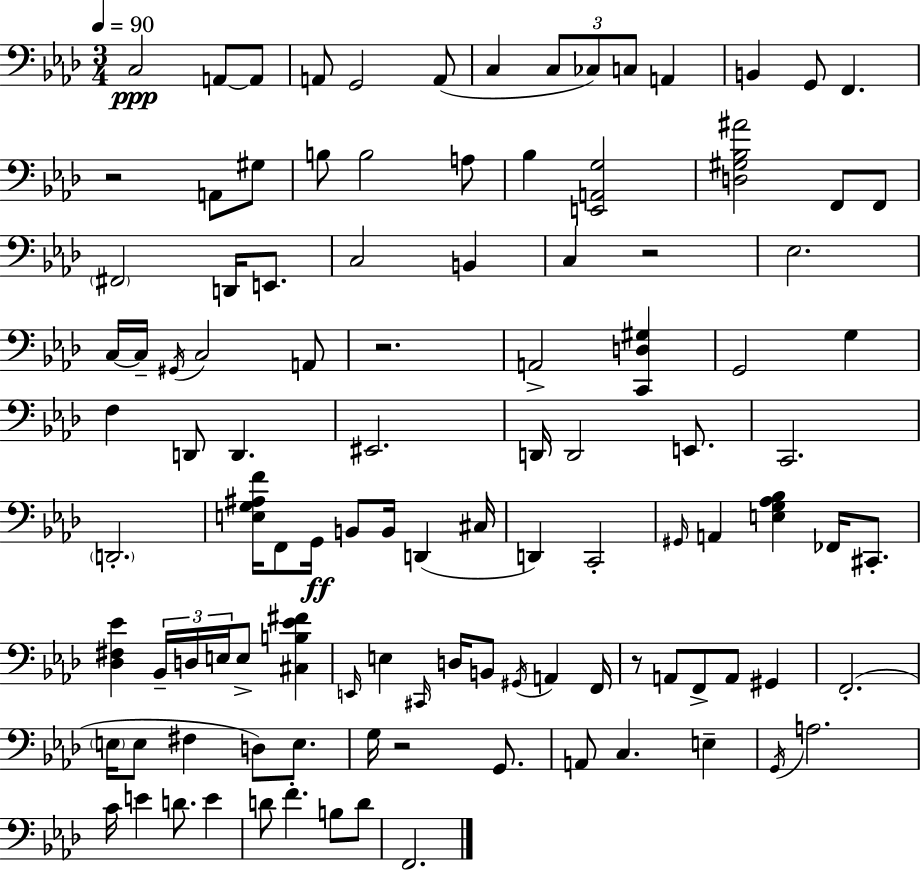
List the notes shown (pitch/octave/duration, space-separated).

C3/h A2/e A2/e A2/e G2/h A2/e C3/q 3(C3/e Cb3/e C3/e) A2/q B2/q G2/e F2/q. R/h A2/e G#3/e B3/e B3/h A3/e Bb3/q [E2,A2,G3]/h [D3,G#3,Bb3,A#4]/h F2/e F2/e F#2/h D2/s E2/e. C3/h B2/q C3/q R/h Eb3/h. C3/s C3/s {G#2/s} C3/h A2/e R/h. A2/h [C2,D3,G#3]/q G2/h G3/q F3/q D2/e D2/q. E#2/h. D2/s D2/h E2/e. C2/h. D2/h. [E3,G3,A#3,F4]/s F2/e G2/s B2/e B2/s D2/q C#3/s D2/q C2/h {G#2/s} A2/q [E3,G3,Ab3,Bb3]/q Fb2/s C#2/e. [Db3,F#3,Eb4]/q 3(Bb2/s D3/s E3/s) E3/e [C#3,B3,Eb4,F#4]/q {E2/s} E3/q {C#2/s} D3/s B2/e {G#2/s} A2/q F2/s R/e A2/e F2/e A2/e G#2/q F2/h. E3/s E3/e F#3/q D3/e E3/e. G3/s R/h G2/e. A2/e C3/q. E3/q {G2/s} A3/h. C4/s E4/q D4/e. E4/q D4/e F4/q. B3/e D4/e F2/h.